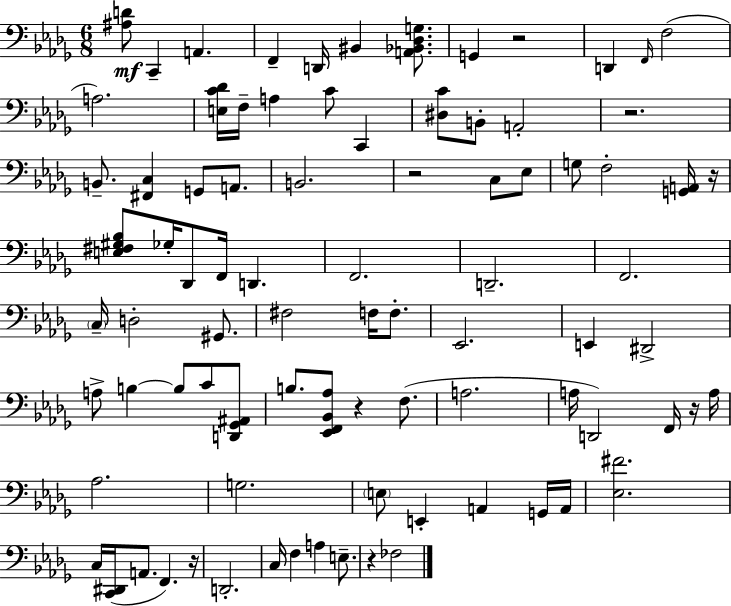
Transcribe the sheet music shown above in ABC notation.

X:1
T:
M:6/8
L:1/8
K:Bbm clef=bass
!mf![^A,=D] !tenuto!C,,2 =A,,3 | !tenuto!F,,2 =D,,/2 ^B,,2 [=A,,_B,,_D,=G,]3/2 | =G,,2 z4 | =D,,2 {F,,/2} (F,4 |
=A,6) | [=E,CD]/2 !tenuto!F,/2 =A,2 C C,,2 | [^D,C] .=B,, .=A,,4 | z6 |
!tenuto!=B,,3/2 [^F,,C,]2 =G,, =A,,3/2 | =B,,6 | z4 C, E, | =G, .F,4 [=G,,=A,,]/2 z/2 |
[=E,^F,^G,B,] ._G,/2 D,, =F,,/2 =D,,3 | F,,6 | !tenuto!=D,,6 | F,,6 |
!tenuto!C,/2 .=D,4 ^G,,3/2 | ^F,4 =F,/2 .=F,3/2 | E,,6 | =E,,2 !accent!^D,,4 |
!accent!=A, =B,2- =B, C [=D,,G,,^A,,] | =B,3/2 [E,,F,,_B,,A,] z2 (F,3/2 | =A,6 | =A,/2 =D,,4) F,,/2 z/2 =A,/2 |
A,6 | =G,6 | =E, .=E,,2 =A,,2 =G,,/2 =A,,/2 | [E,^F]6 |
C,/2 ([C,,^D,,]/2 =A,,3/2 F,,3) z/2 | .=D,,6 | C,/2 F,2 =A,2 !tenuto!=E,3/2 | z2 _F,4 |]